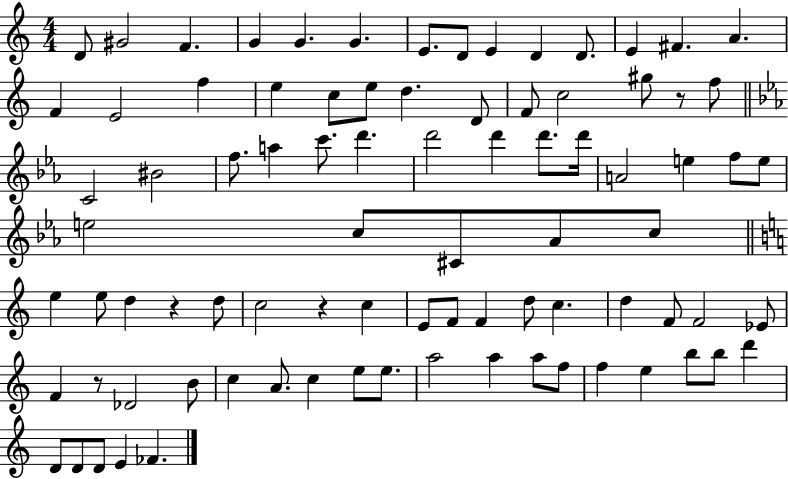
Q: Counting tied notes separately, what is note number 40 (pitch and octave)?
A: E5